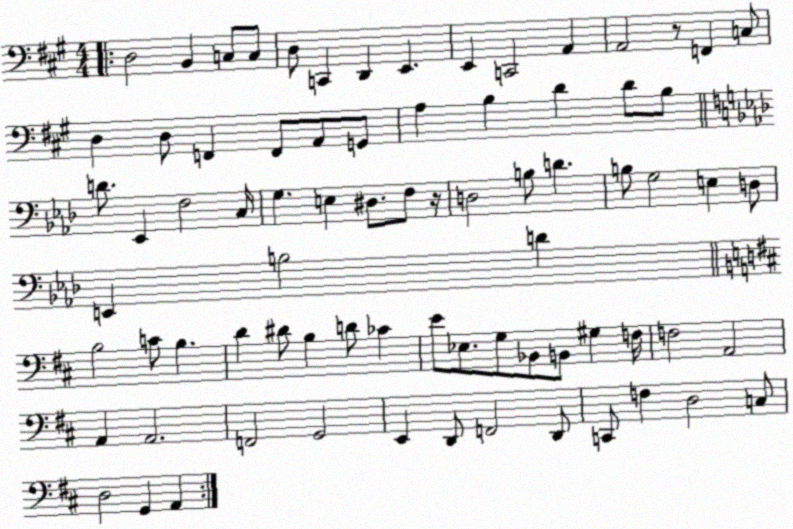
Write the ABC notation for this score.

X:1
T:
M:4/4
L:1/8
K:A clef=bass
|: D,4 B,,2 =C, =C, | D, =C,,2 D,,2 E,,3 | E,,2 =C,,4 A,,2 | A,,4 z =F,,2 =C, |
D,2 D, =F,,2 =F,, A,, =G,, | A,2 B,2 D2 D B, ||
K:Fm clef=bass
=D3/2 E,,2 F,4 C,/2 | G,3 =E,2 ^D,3/2 F, z/2 | =D,4 =B, =D3 | =B, G,4 =E,2 =D, |
=E,,2 =B,4 =D2 ||
K:D clef=bass
B,4 =C B,3 | D2 ^D B,2 =D _C2 | E _E,3/2 G, _B,, =B,, ^G,2 =F,/2 | =F,4 A,,4 |
A,,2 A,,6 | =F,,4 G,,4 | E,,2 D,, =F,,4 D,, | =C,, =F,2 D,4 =C, |
D,4 G,,2 A,,2 :|